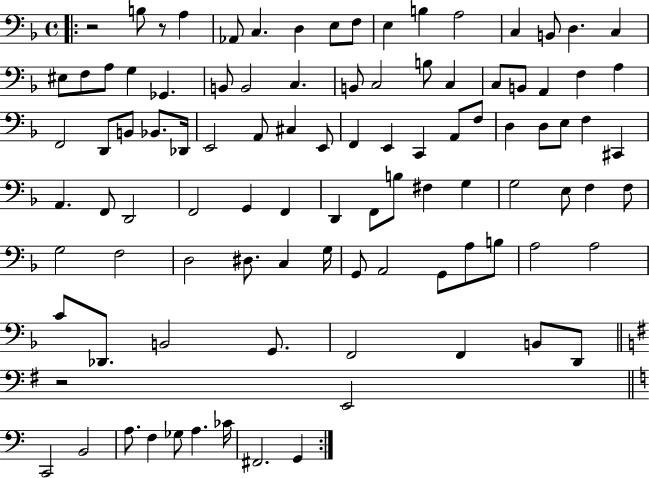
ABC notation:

X:1
T:
M:C
L:1/8
K:F clef=bass
|: z4 =B, z A,2 | _A,, C,3 D,2 E, F, | E,2 =B,2 A,4 | C,2 =B,, D,3 C,2 |
^E, F, A, G,2 _G,,3 | =B,, =B,,4 C,3 | =B,, C,4 =B, C,2 | C, =B,, A,,2 F,2 A,2 |
F,,4 D,, =B,, _B,,3/2 _D,,/2 | E,,4 A,, ^C,2 E,, | F,,2 E,,2 C,,2 A,, F, | D,2 D, E, F,2 ^C,,2 |
A,,3 F,, D,,4 | F,,4 G,,2 F,,2 | D,,2 F,, =B, ^F,2 G,2 | G,4 E, F,2 F, |
G,4 F,4 | D,4 ^D,3/2 C,2 G,/2 | G,, A,,4 G,, A, =B, | A,4 A,4 |
C _D,,3/2 =B,,4 G,,3/2 | F,,4 F,,2 =B,, D,, ||
K:G clef=bass
z4 E,,4 ||
K:C clef=bass
C,,4 B,,4 | A,3/2 F,2 _G, A,3 _C/2 | ^F,,6 G,,2 :|